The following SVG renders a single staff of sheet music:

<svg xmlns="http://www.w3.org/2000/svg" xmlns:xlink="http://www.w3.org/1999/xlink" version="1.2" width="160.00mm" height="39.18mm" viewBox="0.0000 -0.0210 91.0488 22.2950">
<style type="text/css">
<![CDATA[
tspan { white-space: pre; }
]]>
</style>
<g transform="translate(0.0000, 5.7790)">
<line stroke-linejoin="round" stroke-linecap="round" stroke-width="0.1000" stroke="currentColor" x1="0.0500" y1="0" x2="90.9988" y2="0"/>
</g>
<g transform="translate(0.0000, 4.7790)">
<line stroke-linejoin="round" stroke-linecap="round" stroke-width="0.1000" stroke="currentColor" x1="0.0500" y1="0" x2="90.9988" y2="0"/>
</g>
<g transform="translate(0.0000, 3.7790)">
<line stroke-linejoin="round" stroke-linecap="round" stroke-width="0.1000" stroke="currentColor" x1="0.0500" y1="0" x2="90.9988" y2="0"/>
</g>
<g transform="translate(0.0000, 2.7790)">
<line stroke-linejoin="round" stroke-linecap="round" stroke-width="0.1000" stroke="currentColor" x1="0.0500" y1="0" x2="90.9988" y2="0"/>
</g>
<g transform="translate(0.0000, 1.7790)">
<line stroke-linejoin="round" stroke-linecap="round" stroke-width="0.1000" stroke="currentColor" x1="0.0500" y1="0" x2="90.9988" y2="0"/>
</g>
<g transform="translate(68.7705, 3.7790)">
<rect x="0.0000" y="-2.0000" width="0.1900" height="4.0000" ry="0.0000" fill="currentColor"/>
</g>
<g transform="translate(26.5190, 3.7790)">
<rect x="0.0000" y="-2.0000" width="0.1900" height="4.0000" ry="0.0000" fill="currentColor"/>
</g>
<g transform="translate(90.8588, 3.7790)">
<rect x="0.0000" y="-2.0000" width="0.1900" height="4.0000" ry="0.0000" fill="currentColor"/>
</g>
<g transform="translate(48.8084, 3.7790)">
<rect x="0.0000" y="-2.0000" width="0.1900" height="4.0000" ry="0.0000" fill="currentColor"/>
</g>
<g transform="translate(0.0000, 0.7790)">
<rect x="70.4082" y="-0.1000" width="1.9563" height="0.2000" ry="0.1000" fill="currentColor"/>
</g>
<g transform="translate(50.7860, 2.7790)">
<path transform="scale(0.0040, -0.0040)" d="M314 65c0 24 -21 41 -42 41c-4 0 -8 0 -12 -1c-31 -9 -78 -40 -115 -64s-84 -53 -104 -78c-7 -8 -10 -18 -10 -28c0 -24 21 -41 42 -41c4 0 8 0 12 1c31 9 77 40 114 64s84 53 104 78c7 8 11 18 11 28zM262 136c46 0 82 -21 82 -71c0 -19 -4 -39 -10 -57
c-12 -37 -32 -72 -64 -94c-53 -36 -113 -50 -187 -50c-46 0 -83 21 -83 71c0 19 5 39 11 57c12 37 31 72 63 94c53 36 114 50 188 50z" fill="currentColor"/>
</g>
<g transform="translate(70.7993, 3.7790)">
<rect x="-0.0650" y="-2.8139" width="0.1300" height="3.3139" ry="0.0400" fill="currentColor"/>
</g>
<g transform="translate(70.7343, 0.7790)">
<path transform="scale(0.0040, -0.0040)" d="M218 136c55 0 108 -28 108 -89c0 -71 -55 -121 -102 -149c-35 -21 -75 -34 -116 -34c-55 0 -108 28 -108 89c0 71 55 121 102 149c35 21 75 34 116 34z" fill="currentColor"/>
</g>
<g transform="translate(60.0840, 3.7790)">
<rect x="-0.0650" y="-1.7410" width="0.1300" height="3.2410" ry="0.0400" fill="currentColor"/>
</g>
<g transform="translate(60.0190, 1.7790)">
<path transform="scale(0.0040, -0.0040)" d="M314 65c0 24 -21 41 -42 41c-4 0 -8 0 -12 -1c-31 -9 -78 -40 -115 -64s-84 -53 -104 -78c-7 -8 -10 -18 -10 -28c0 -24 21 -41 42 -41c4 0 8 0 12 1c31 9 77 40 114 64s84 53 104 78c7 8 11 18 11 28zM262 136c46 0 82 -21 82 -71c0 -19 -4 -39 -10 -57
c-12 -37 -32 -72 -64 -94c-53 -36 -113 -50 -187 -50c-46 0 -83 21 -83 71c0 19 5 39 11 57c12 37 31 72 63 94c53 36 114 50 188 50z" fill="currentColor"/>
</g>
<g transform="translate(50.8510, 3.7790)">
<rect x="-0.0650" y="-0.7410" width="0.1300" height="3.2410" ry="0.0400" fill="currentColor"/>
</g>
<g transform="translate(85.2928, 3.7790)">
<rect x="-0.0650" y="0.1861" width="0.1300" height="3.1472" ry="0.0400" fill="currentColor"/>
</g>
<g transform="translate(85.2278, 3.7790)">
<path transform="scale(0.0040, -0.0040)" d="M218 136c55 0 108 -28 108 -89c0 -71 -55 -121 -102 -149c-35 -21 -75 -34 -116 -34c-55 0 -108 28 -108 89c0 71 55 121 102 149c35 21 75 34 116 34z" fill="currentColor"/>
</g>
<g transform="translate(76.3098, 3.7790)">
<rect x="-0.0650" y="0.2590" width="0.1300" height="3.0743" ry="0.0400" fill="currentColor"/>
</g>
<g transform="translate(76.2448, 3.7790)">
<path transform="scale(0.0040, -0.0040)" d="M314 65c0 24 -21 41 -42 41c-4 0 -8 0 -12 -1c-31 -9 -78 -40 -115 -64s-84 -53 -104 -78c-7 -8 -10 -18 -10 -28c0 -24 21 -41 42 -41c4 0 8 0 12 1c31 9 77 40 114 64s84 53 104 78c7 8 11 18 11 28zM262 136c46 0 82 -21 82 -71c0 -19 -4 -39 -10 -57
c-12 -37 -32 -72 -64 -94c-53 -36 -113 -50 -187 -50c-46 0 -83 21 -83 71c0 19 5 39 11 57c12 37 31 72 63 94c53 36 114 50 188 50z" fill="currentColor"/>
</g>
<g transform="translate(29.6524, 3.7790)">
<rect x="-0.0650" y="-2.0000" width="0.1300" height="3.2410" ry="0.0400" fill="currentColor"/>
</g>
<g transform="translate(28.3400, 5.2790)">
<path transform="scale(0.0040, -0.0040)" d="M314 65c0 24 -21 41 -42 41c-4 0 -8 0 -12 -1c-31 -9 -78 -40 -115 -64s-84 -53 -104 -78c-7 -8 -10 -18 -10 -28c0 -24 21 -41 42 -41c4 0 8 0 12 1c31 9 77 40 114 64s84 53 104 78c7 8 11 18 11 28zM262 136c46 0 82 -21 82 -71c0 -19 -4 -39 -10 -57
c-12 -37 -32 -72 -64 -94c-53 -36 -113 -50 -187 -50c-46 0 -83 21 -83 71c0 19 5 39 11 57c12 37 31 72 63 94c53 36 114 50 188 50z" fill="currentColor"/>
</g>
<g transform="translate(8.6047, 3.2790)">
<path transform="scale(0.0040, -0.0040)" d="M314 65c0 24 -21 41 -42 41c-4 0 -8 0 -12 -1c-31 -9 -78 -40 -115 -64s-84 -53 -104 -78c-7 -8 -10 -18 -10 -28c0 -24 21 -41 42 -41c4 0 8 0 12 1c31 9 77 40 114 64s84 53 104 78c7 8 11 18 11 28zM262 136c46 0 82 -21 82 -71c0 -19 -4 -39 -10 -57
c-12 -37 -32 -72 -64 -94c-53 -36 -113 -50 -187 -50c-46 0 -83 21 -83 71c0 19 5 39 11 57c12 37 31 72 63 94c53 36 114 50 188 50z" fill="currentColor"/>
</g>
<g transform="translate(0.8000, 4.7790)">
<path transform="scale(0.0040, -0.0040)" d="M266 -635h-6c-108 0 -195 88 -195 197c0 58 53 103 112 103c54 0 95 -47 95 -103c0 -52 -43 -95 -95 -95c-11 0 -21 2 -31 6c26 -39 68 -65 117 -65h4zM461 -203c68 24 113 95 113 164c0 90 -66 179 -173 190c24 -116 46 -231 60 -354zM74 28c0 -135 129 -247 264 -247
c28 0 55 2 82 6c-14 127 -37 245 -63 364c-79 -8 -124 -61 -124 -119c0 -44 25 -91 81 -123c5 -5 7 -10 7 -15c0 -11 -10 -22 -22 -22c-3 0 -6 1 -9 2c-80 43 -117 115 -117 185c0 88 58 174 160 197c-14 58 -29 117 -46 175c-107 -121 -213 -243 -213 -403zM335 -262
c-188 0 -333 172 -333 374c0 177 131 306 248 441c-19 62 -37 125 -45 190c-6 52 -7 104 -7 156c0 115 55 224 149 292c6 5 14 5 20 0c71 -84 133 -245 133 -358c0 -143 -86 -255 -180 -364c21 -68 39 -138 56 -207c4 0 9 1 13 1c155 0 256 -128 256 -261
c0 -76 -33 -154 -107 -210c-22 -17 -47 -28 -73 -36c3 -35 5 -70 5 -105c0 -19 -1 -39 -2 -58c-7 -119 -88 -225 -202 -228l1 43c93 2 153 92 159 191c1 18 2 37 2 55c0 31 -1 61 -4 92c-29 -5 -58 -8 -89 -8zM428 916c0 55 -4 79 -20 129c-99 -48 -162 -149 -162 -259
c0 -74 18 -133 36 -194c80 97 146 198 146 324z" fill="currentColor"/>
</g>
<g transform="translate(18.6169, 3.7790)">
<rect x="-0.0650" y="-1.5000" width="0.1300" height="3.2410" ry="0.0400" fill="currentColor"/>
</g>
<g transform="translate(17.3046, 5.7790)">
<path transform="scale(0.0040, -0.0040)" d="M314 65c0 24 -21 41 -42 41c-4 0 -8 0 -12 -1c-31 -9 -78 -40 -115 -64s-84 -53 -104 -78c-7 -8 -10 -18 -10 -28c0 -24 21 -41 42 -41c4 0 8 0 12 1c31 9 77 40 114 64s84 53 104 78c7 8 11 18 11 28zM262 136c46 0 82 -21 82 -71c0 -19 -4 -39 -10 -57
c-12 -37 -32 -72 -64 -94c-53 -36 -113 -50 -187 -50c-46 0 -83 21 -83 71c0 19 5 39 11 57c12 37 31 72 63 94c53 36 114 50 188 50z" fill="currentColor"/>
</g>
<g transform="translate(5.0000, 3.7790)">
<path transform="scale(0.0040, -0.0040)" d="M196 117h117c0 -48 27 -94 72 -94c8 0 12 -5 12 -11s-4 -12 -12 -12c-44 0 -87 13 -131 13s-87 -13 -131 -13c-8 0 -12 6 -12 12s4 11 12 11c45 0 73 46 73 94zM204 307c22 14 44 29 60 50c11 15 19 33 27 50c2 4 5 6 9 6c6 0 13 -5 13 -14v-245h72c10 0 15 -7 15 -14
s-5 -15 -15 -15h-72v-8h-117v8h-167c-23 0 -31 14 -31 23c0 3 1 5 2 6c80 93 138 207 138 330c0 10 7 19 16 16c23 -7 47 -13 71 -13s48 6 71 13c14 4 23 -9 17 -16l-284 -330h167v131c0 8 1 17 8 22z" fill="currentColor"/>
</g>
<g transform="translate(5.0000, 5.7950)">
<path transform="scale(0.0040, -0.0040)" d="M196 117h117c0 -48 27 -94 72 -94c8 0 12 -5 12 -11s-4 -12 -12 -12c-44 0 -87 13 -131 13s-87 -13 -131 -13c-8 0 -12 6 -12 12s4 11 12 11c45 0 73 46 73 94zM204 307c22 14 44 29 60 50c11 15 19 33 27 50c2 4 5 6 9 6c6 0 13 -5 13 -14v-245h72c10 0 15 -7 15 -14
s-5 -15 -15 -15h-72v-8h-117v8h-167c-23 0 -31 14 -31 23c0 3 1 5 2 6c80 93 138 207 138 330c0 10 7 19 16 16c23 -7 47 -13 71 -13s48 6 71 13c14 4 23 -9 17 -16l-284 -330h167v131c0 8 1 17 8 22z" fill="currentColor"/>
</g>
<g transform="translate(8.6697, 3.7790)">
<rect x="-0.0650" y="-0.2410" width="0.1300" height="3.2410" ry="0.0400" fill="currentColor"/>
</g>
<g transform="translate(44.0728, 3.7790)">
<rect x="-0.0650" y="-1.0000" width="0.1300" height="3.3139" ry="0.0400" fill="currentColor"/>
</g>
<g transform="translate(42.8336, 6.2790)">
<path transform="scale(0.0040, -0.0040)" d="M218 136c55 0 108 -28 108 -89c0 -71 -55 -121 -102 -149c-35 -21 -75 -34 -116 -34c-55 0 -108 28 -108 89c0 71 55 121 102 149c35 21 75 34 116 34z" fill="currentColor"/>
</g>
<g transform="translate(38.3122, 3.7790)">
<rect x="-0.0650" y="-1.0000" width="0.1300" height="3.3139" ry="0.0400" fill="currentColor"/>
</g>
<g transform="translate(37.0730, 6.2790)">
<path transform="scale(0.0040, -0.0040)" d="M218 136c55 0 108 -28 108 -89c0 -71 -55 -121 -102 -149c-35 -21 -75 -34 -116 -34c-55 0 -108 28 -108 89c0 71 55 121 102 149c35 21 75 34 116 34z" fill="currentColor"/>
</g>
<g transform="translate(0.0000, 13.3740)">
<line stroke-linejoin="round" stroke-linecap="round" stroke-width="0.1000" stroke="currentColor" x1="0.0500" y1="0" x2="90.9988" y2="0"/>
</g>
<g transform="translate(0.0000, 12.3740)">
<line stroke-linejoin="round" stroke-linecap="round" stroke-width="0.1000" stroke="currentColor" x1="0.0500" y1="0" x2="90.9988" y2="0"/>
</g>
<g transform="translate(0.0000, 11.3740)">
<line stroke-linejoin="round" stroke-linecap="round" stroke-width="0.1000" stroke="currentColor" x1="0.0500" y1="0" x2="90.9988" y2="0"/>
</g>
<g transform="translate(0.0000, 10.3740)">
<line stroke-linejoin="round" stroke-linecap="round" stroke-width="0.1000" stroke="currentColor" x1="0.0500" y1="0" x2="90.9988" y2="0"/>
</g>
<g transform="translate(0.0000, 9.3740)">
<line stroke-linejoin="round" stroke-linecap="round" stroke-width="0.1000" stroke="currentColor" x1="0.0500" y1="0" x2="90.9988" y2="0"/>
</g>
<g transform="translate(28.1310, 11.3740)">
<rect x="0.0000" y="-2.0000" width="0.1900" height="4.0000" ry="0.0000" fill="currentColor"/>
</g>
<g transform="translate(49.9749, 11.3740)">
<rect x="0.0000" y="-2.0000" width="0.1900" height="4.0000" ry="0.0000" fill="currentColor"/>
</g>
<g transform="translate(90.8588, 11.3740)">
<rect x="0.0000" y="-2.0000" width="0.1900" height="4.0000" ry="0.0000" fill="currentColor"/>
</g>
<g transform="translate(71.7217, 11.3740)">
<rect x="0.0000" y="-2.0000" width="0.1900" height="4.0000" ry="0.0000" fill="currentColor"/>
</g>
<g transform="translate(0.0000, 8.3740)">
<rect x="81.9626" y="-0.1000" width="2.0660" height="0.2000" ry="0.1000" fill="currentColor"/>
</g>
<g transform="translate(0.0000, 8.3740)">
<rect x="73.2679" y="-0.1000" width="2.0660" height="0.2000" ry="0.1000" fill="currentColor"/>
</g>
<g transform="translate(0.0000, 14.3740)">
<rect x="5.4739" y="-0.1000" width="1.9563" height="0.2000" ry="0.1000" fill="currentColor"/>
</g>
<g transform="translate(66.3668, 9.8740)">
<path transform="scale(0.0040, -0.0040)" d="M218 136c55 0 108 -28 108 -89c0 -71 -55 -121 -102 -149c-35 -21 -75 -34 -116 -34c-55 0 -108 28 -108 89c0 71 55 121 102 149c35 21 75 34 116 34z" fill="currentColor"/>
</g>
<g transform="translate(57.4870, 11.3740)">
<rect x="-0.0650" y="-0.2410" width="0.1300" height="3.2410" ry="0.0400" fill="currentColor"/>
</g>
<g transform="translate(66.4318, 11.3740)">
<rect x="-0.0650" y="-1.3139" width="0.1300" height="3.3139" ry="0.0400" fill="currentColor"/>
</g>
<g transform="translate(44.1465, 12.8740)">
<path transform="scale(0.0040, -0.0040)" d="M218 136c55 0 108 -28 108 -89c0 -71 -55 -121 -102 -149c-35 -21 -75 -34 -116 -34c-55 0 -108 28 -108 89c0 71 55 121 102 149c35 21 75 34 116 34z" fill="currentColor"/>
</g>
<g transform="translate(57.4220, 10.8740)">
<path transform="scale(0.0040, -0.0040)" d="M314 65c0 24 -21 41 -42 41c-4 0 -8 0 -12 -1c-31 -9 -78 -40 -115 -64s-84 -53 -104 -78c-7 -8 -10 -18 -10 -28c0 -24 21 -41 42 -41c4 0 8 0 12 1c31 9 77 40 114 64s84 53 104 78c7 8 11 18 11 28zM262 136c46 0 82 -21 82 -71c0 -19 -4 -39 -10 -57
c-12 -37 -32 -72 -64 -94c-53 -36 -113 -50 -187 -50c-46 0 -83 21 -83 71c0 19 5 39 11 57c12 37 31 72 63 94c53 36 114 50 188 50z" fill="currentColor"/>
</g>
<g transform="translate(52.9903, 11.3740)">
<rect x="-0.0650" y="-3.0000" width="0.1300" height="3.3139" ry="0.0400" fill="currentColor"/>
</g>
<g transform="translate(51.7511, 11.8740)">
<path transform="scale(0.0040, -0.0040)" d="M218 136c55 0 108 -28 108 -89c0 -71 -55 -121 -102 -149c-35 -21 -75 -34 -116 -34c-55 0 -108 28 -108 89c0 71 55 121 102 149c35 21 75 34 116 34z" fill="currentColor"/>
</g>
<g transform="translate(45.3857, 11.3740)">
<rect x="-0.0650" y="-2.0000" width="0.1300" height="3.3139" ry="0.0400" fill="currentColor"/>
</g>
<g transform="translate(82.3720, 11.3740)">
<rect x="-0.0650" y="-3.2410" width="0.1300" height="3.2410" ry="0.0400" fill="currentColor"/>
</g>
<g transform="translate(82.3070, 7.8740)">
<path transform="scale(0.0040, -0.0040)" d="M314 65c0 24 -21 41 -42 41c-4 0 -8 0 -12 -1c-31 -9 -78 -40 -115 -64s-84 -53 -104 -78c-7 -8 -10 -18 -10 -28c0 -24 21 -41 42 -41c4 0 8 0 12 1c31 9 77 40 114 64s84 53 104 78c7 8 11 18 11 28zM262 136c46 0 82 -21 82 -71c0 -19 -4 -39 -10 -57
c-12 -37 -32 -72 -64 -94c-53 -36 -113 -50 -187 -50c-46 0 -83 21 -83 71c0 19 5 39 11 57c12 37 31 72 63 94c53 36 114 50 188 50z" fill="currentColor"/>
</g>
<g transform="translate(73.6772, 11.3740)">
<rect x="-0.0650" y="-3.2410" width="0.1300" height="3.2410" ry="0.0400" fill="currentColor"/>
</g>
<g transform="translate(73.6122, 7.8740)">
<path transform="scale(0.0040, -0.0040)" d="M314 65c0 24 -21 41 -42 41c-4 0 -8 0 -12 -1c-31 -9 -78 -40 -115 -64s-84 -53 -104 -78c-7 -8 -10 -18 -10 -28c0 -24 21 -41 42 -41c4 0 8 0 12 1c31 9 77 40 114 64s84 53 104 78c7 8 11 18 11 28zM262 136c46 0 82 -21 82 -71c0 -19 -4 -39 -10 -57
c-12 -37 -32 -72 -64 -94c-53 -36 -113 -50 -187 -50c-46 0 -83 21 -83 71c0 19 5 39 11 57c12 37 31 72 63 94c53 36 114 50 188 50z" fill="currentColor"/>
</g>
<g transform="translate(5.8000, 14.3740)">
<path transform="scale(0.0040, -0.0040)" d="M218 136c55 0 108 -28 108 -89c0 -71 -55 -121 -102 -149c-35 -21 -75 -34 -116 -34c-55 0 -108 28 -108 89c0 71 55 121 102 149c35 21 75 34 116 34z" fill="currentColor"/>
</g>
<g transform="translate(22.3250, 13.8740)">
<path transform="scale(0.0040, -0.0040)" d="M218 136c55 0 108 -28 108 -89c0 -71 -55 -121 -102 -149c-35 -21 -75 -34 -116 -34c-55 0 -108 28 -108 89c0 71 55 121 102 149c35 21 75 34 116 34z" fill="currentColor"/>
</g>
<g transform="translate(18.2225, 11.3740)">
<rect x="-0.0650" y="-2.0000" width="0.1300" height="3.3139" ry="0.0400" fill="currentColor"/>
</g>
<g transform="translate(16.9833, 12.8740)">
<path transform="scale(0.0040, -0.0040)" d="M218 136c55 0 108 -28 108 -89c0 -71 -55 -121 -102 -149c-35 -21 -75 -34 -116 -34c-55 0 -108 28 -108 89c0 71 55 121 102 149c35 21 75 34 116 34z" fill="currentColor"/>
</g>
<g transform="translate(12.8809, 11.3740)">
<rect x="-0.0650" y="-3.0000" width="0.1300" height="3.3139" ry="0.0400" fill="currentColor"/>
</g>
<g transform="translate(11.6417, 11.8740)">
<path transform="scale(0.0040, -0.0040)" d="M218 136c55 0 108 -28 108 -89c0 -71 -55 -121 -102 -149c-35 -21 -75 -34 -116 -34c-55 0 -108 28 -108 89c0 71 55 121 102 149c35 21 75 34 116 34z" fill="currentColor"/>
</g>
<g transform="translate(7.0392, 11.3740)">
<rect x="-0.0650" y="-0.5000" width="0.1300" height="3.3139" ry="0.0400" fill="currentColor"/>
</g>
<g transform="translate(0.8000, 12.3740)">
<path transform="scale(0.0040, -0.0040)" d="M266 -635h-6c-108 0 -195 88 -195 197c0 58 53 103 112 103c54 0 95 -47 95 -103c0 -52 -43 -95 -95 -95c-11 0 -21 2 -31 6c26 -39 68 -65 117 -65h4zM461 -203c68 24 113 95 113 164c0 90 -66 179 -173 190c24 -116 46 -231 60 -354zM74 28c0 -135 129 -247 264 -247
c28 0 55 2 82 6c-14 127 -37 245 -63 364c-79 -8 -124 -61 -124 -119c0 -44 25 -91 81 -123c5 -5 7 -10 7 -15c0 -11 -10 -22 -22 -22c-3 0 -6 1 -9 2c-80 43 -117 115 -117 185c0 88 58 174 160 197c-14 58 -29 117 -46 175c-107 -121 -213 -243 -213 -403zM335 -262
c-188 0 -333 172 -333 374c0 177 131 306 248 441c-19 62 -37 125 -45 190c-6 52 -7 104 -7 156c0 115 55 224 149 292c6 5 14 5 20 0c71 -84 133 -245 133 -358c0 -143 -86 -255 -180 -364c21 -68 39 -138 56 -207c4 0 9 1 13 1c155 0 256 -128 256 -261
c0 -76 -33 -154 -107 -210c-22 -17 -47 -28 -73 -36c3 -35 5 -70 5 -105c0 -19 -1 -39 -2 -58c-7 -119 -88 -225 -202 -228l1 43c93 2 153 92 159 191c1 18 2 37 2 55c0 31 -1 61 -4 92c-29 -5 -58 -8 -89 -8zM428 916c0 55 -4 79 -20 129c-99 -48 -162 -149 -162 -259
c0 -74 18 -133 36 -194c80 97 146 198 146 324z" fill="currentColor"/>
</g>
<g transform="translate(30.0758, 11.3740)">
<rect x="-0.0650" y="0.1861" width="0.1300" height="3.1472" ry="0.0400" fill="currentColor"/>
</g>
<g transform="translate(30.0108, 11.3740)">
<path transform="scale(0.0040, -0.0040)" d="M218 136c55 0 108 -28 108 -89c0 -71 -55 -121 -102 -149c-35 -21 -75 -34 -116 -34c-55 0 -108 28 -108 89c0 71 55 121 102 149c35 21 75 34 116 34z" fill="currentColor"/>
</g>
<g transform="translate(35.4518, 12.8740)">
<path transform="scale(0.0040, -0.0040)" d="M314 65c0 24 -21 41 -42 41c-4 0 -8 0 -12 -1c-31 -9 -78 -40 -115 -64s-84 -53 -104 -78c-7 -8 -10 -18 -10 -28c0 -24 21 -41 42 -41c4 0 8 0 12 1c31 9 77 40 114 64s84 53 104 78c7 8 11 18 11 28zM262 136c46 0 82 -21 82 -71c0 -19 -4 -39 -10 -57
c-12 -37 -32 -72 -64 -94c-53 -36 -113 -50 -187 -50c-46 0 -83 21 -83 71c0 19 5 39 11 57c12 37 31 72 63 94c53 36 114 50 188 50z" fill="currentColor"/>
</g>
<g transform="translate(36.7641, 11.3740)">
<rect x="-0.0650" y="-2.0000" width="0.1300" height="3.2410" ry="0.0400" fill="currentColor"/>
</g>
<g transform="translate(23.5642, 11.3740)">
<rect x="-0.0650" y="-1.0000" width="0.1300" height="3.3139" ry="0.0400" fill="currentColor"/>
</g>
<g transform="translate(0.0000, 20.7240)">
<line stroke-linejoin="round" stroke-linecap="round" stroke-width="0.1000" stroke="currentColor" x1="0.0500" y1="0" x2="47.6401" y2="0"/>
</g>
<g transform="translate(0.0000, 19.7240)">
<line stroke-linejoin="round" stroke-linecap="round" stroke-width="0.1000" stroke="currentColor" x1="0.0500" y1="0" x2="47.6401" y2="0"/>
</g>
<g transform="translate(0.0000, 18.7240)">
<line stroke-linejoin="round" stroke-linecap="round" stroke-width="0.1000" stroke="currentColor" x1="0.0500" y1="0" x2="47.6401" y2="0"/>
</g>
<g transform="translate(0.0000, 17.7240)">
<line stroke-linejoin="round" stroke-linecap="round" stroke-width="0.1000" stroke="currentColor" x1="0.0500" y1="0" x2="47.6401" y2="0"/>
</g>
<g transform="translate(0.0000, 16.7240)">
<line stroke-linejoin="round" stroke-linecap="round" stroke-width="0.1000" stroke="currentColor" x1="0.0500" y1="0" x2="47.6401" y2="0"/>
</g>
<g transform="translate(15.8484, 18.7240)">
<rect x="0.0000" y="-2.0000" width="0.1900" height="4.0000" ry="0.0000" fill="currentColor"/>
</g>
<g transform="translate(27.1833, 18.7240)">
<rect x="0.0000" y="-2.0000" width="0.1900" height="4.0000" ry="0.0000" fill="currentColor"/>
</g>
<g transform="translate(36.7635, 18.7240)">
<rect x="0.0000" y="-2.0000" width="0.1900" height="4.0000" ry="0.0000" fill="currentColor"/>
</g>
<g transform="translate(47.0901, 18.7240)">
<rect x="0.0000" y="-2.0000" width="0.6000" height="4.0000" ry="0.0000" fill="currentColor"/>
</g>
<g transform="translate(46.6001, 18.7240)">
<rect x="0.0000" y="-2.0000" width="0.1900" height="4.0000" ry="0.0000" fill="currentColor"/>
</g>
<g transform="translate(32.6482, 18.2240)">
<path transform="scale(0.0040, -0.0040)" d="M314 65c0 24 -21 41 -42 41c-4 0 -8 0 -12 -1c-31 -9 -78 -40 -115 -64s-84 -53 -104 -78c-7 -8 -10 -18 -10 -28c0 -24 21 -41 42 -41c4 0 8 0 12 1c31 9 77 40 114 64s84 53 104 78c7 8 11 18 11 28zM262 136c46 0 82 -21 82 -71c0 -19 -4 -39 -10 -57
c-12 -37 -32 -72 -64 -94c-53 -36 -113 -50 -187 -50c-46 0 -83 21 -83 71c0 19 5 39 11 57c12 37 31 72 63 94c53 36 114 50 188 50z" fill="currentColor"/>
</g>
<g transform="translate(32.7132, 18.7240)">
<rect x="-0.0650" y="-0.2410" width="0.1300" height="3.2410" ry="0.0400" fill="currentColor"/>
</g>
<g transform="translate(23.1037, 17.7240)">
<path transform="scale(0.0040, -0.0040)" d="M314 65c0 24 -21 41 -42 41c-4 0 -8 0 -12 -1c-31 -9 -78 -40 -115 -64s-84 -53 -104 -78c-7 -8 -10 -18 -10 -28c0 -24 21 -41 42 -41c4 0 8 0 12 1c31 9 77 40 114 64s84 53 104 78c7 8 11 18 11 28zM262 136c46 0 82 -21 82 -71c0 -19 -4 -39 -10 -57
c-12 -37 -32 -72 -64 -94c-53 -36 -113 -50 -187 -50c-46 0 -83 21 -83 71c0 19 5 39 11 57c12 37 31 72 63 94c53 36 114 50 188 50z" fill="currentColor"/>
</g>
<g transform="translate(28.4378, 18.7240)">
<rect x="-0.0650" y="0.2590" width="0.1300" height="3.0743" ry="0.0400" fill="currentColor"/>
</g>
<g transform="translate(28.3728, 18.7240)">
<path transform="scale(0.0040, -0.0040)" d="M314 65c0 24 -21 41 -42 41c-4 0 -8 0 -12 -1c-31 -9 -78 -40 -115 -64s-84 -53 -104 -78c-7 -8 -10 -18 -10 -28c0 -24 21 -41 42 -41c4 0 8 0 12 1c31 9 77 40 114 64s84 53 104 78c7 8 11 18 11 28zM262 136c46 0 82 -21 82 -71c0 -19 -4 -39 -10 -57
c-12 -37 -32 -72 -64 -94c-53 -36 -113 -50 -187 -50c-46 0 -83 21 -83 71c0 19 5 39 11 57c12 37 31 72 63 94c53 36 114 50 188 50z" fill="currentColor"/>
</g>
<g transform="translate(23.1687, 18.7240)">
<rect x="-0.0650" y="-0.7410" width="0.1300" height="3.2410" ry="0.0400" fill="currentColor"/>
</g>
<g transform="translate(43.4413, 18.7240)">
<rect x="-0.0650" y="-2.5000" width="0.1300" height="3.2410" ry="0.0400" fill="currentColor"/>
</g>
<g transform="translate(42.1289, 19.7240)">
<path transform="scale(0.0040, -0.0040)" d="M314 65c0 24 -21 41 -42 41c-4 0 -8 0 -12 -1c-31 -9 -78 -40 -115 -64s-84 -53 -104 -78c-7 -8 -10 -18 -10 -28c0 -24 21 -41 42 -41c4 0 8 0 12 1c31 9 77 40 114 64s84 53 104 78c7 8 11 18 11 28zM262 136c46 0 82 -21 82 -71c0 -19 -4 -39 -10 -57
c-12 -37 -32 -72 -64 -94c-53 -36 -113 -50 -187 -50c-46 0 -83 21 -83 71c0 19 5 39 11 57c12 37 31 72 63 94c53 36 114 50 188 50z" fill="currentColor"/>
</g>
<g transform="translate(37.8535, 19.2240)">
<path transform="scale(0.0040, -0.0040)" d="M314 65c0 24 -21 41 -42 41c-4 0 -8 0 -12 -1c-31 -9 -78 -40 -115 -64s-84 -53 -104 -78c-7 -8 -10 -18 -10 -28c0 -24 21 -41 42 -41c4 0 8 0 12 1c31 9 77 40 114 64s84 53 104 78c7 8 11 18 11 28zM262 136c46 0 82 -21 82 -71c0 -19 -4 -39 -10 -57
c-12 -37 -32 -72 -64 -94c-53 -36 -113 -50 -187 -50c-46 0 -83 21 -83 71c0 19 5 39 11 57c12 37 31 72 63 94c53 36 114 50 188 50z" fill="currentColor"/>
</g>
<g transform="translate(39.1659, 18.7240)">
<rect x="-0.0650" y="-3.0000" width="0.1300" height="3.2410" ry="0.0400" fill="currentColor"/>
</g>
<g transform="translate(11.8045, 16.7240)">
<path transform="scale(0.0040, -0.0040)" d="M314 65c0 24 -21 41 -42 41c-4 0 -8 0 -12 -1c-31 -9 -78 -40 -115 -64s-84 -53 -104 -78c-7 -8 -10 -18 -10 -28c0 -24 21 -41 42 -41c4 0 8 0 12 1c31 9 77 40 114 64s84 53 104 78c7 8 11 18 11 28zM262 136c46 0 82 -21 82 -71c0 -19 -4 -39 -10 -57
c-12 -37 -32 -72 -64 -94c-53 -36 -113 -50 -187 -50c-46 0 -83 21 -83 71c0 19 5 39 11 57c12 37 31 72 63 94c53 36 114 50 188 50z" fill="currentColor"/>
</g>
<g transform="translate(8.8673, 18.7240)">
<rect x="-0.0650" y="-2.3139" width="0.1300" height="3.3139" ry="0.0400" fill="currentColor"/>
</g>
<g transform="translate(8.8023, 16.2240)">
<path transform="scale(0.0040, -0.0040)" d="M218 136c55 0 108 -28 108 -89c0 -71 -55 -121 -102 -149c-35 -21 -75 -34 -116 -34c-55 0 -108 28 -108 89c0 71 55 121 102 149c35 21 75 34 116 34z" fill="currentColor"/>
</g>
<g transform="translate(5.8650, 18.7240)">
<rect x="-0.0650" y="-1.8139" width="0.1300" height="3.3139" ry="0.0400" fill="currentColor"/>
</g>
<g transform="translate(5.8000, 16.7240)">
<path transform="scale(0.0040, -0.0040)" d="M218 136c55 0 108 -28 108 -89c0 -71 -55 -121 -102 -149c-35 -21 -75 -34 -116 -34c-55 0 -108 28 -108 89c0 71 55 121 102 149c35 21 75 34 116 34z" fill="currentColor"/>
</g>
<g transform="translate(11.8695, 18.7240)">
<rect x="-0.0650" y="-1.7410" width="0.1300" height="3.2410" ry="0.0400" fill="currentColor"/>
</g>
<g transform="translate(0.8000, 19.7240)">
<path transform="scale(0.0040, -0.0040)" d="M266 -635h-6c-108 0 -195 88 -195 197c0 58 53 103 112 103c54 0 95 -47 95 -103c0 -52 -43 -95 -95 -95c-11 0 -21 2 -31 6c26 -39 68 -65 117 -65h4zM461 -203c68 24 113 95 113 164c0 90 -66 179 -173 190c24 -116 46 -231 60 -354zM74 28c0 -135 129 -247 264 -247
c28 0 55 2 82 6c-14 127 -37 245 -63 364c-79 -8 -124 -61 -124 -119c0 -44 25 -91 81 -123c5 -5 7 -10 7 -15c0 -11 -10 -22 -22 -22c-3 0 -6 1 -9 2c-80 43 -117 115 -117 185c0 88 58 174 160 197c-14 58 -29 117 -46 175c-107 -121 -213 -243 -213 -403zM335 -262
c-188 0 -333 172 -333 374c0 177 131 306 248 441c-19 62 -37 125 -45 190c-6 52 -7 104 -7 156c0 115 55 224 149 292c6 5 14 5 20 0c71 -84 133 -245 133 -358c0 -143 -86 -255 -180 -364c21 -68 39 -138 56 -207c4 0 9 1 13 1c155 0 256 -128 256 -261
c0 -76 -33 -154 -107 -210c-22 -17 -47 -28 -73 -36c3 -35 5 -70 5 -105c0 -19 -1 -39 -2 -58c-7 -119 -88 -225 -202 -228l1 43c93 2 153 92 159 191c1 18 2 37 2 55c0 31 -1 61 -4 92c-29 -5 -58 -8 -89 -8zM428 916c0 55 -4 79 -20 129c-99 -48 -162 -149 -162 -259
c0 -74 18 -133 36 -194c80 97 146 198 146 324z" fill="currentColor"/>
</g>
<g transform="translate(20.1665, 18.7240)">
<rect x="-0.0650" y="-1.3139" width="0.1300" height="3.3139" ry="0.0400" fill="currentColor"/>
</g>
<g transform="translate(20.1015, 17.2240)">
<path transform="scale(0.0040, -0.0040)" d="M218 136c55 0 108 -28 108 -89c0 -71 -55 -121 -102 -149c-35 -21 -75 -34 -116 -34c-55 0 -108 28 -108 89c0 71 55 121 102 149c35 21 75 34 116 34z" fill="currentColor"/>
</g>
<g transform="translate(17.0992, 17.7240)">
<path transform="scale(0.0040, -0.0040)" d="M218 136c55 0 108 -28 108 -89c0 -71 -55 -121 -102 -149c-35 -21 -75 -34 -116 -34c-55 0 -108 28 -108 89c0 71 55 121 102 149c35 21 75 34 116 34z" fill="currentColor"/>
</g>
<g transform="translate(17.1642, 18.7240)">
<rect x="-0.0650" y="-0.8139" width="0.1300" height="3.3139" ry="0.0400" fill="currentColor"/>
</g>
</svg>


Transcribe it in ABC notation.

X:1
T:
M:4/4
L:1/8
K:C
c4 E4 | F4 D2 D2 | d4 f4 | a2 B4 B2 |
C2 A2 F2 D2 | B2 F4 F2 | A2 c4 e2 | b4 b4 |
f2 g2 f4 | d2 e2 d4 | B4 c4 | A4 G4 |]